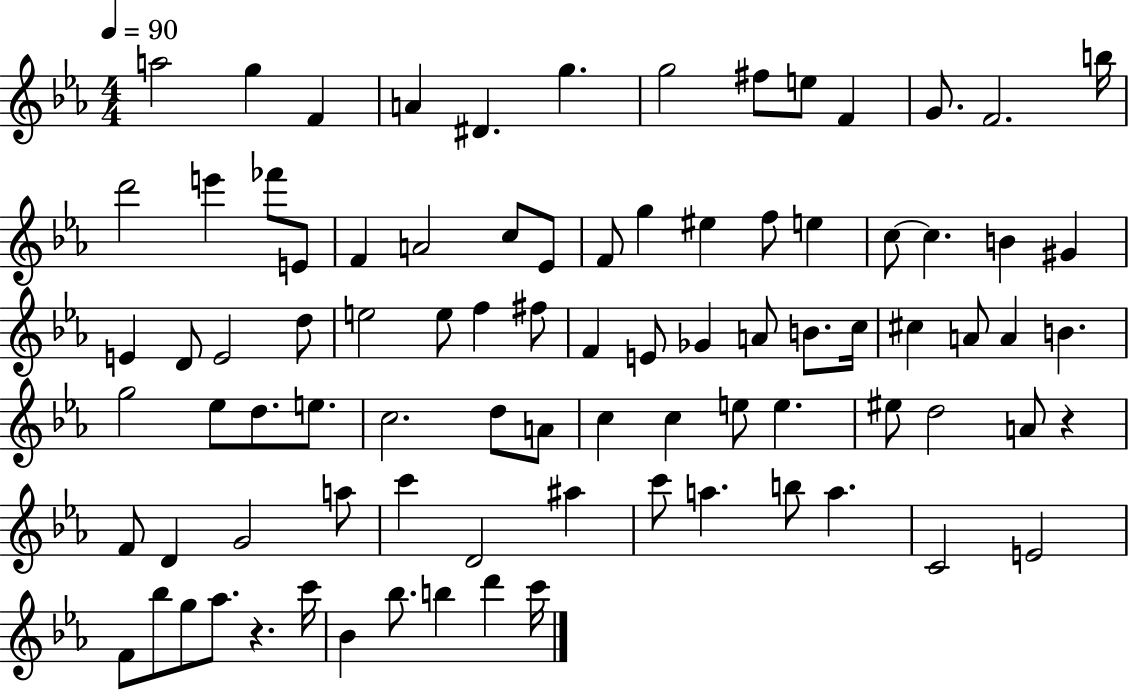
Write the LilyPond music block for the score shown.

{
  \clef treble
  \numericTimeSignature
  \time 4/4
  \key ees \major
  \tempo 4 = 90
  a''2 g''4 f'4 | a'4 dis'4. g''4. | g''2 fis''8 e''8 f'4 | g'8. f'2. b''16 | \break d'''2 e'''4 fes'''8 e'8 | f'4 a'2 c''8 ees'8 | f'8 g''4 eis''4 f''8 e''4 | c''8~ c''4. b'4 gis'4 | \break e'4 d'8 e'2 d''8 | e''2 e''8 f''4 fis''8 | f'4 e'8 ges'4 a'8 b'8. c''16 | cis''4 a'8 a'4 b'4. | \break g''2 ees''8 d''8. e''8. | c''2. d''8 a'8 | c''4 c''4 e''8 e''4. | eis''8 d''2 a'8 r4 | \break f'8 d'4 g'2 a''8 | c'''4 d'2 ais''4 | c'''8 a''4. b''8 a''4. | c'2 e'2 | \break f'8 bes''8 g''8 aes''8. r4. c'''16 | bes'4 bes''8. b''4 d'''4 c'''16 | \bar "|."
}